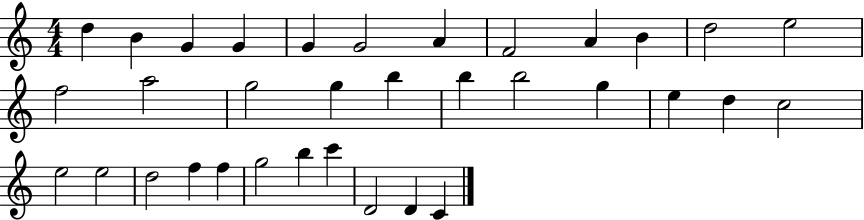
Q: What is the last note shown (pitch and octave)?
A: C4